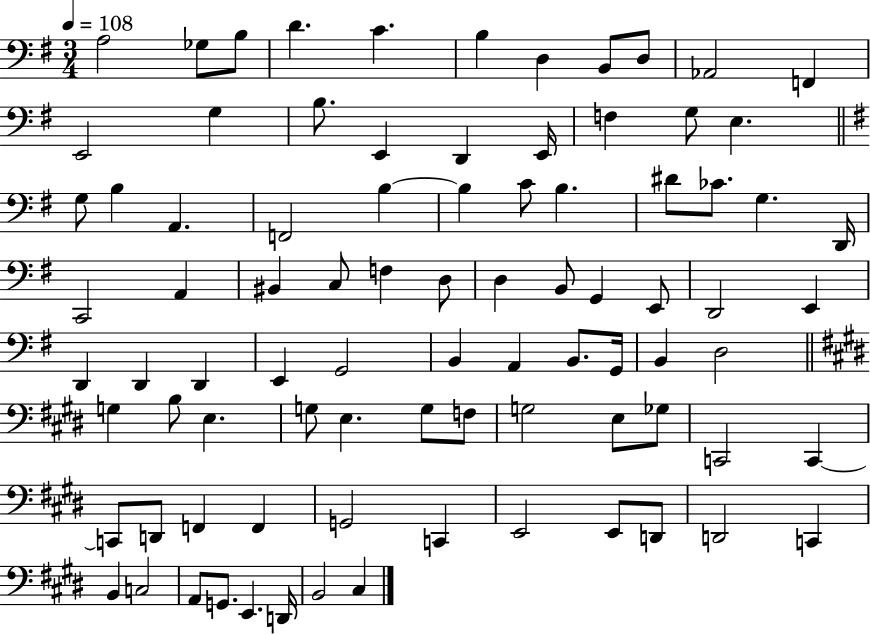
X:1
T:
M:3/4
L:1/8
Q:1/4=108
K:G clef=bass
A,4 _G, B, | D3 C3 | B,2 D,2 B,, D, | _A,,4 =F,,2 |
E,,4 G,2 | B,3/2 E,,2 D,,2 E,,/2 | =F,2 G, E,3 ||
K:G clef=bass
G, B,2 A,,3 | =F,,4 B,2- | B,2 C B,3 | ^D _C3/2 G,3 =D,,/2 |
C,,4 A,,2 | ^B,,2 C, =F,2 D, | D,2 B,, G,,2 E,, | D,,4 E,,2 |
D,,2 D,,2 D,,2 | E,,2 G,,4 | B,,2 A,,2 B,,3/2 G,,/2 | B,,2 D,4 ||
K:E clef=bass
=G,2 B, E,3 | =G, E,3 =G, =F, | =G,4 E, _G, | =C,,4 =C,,2- |
=C,, =D,, =F,,2 =F,,2 | =G,,4 =C,,2 | E,,4 E,, =D,, | =D,,4 =C,,2 |
B,,2 =C,4 | A,, =G,,3/2 E,,3 =D,,/2 | B,,4 C,2 |]